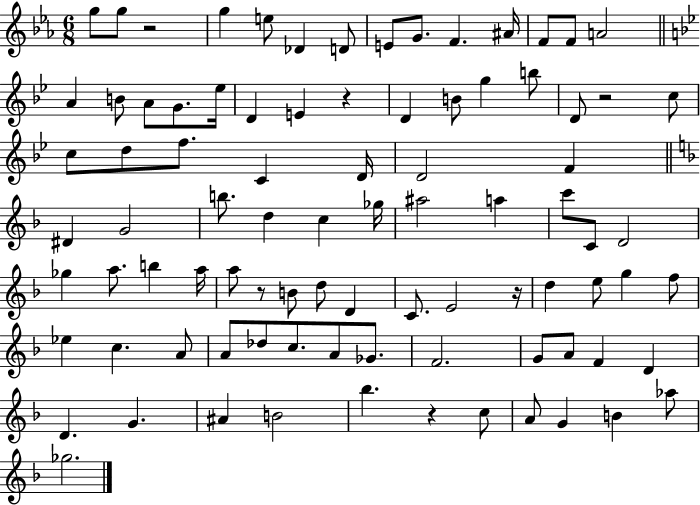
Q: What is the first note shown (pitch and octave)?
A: G5